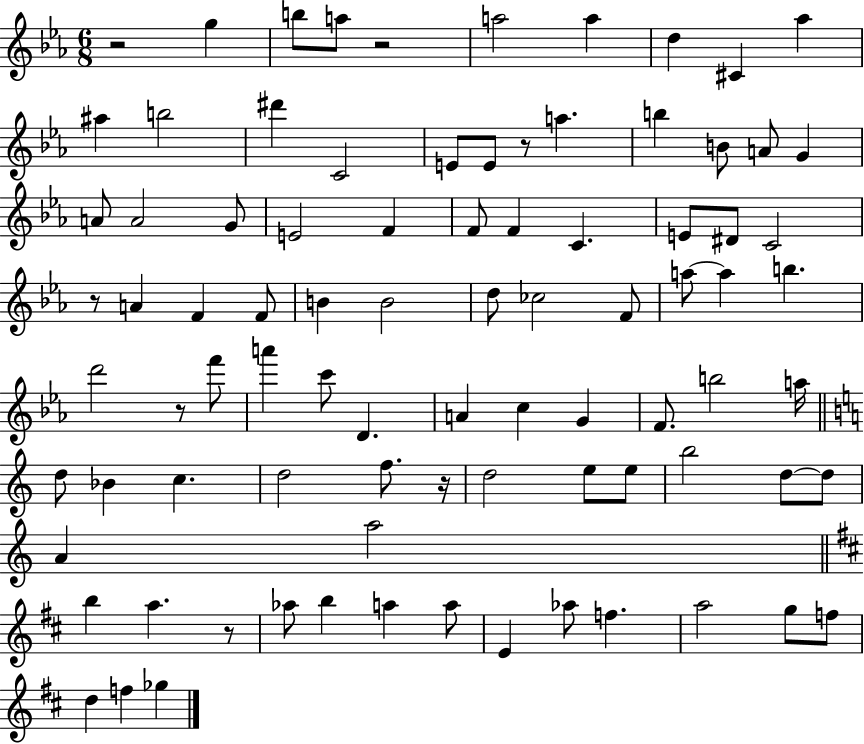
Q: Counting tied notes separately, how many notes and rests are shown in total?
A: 87